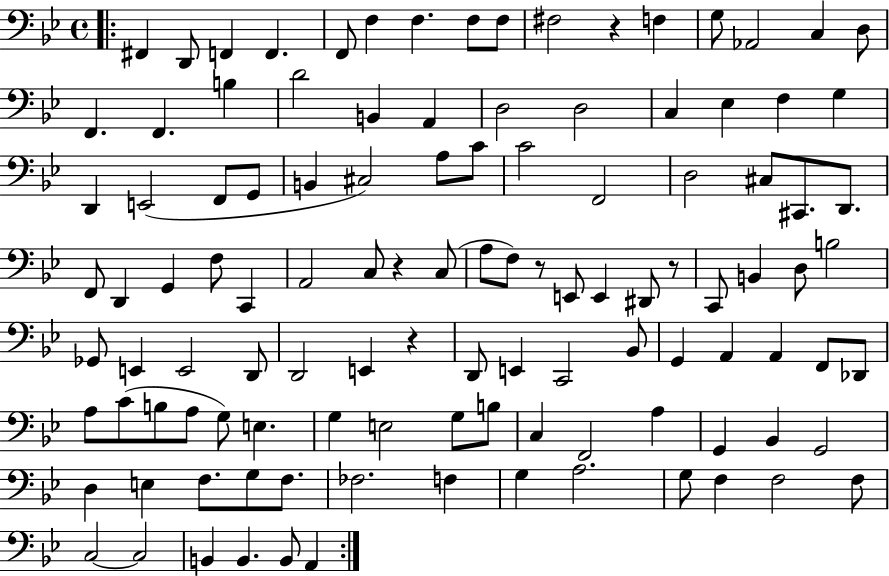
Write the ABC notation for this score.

X:1
T:
M:C
L:1/8
K:Bb clef=bass
|: ^F,,2 D,, =F,,2 =F,,3 | F,, F,2 F,3 F, F, | ^F,4 z2 =F,2 | G, _A,,4 C,2 D, |
F,,3 F,,3 =B,2 | D4 =B,,2 A,,2 | D,4 D,4 | C,2 E,2 F,2 G,2 |
D,,2 (=E,,4 F,, G,, | =B,,2 ^C,4) A, =C | C4 F,,4 | D,4 ^C, ^C,,3/2 D,,3/2 |
F,, D,,2 G,,2 F, C,,2 | A,,4 C, z2 (C, | A, F,) z =E,, =E,,2 ^D,, z | C,, =B,,2 D, =B,4 |
_G,, =E,,2 =E,,4 D,, | D,,4 =E,,2 z2 | D,, =E,,2 C,,4 B,, | G,,2 A,,2 A,,2 F,, _D,, |
A, (C =B, A, G,) =E,3 | G,2 =E,4 G, =B, | C,2 F,,4 A,2 | G,,2 B,,2 G,,4 |
D,2 =E,2 F,3/2 G, F,3/2 | _F,6 =F,2 | G,2 A,6 | G, F,2 F,4 F, |
C,4- C,4 | =B,,2 =B,,3 =B,, A,,2 :|